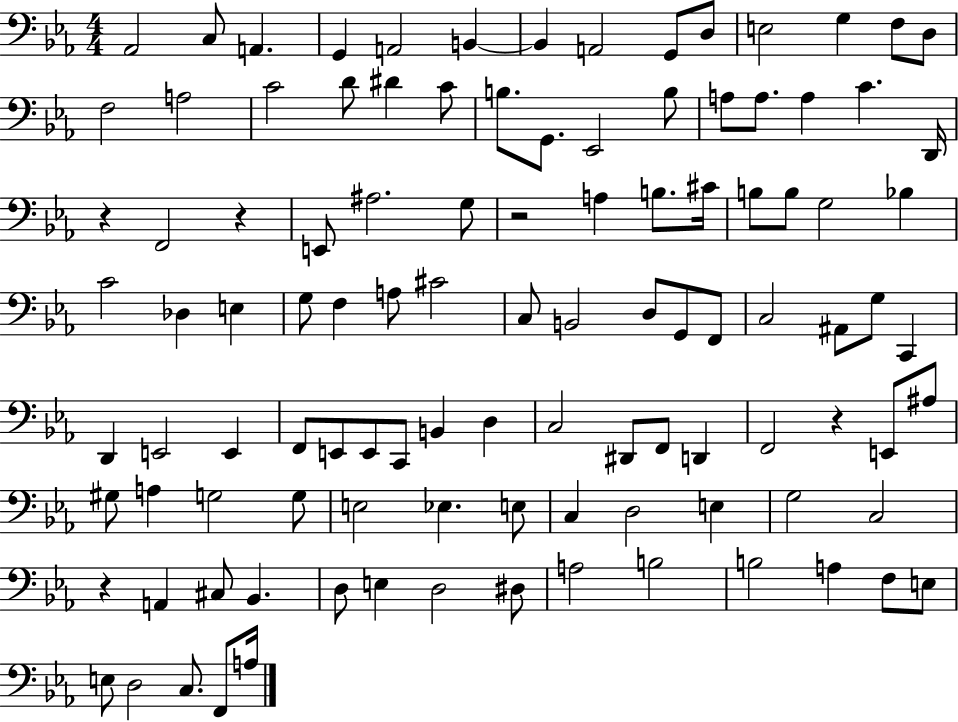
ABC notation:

X:1
T:
M:4/4
L:1/8
K:Eb clef=bass
A,,4 C, =A,,3 | G,,2 =A,,4 =B,,2- | =B,,2 =A,,4 G,, D, | =E,4 G,2 F, D, |
F,4 =A,4 | C4 D ^D2 C | =B,3/2 G,,3/2 E,,4 =B, | =A, =A,3/2 =A,2 C3 D,,/2 |
z2 F,,4 z2 | =E,, ^A,6 G, | z4 =A,2 =B,3/2 ^C/2 | =B, =B, G,4 _B,2 |
C4 _D,2 =E,2 | G, F,2 =A, ^C4 | C, =B,,4 D, G,, F,, | C,4 ^A,, G, C,,2 |
D,,2 =E,,4 =E,,2 | F,, =E,, =E,, C,, =B,,2 D,2 | C,4 ^D,, F,, =D,,2 | F,,4 z2 =E,, ^A, |
^G, =A,2 =G,4 =G, | =E,4 _E,3 =E, | C,2 D,4 =E,2 | G,4 C,4 |
z2 =A,,2 ^C, B,,3 | D, =E,2 D,4 ^D, | =A,4 =B,4 | =B,4 =A,2 F, =E, |
=E, D,4 C,3/2 F,, =A,/2 |]